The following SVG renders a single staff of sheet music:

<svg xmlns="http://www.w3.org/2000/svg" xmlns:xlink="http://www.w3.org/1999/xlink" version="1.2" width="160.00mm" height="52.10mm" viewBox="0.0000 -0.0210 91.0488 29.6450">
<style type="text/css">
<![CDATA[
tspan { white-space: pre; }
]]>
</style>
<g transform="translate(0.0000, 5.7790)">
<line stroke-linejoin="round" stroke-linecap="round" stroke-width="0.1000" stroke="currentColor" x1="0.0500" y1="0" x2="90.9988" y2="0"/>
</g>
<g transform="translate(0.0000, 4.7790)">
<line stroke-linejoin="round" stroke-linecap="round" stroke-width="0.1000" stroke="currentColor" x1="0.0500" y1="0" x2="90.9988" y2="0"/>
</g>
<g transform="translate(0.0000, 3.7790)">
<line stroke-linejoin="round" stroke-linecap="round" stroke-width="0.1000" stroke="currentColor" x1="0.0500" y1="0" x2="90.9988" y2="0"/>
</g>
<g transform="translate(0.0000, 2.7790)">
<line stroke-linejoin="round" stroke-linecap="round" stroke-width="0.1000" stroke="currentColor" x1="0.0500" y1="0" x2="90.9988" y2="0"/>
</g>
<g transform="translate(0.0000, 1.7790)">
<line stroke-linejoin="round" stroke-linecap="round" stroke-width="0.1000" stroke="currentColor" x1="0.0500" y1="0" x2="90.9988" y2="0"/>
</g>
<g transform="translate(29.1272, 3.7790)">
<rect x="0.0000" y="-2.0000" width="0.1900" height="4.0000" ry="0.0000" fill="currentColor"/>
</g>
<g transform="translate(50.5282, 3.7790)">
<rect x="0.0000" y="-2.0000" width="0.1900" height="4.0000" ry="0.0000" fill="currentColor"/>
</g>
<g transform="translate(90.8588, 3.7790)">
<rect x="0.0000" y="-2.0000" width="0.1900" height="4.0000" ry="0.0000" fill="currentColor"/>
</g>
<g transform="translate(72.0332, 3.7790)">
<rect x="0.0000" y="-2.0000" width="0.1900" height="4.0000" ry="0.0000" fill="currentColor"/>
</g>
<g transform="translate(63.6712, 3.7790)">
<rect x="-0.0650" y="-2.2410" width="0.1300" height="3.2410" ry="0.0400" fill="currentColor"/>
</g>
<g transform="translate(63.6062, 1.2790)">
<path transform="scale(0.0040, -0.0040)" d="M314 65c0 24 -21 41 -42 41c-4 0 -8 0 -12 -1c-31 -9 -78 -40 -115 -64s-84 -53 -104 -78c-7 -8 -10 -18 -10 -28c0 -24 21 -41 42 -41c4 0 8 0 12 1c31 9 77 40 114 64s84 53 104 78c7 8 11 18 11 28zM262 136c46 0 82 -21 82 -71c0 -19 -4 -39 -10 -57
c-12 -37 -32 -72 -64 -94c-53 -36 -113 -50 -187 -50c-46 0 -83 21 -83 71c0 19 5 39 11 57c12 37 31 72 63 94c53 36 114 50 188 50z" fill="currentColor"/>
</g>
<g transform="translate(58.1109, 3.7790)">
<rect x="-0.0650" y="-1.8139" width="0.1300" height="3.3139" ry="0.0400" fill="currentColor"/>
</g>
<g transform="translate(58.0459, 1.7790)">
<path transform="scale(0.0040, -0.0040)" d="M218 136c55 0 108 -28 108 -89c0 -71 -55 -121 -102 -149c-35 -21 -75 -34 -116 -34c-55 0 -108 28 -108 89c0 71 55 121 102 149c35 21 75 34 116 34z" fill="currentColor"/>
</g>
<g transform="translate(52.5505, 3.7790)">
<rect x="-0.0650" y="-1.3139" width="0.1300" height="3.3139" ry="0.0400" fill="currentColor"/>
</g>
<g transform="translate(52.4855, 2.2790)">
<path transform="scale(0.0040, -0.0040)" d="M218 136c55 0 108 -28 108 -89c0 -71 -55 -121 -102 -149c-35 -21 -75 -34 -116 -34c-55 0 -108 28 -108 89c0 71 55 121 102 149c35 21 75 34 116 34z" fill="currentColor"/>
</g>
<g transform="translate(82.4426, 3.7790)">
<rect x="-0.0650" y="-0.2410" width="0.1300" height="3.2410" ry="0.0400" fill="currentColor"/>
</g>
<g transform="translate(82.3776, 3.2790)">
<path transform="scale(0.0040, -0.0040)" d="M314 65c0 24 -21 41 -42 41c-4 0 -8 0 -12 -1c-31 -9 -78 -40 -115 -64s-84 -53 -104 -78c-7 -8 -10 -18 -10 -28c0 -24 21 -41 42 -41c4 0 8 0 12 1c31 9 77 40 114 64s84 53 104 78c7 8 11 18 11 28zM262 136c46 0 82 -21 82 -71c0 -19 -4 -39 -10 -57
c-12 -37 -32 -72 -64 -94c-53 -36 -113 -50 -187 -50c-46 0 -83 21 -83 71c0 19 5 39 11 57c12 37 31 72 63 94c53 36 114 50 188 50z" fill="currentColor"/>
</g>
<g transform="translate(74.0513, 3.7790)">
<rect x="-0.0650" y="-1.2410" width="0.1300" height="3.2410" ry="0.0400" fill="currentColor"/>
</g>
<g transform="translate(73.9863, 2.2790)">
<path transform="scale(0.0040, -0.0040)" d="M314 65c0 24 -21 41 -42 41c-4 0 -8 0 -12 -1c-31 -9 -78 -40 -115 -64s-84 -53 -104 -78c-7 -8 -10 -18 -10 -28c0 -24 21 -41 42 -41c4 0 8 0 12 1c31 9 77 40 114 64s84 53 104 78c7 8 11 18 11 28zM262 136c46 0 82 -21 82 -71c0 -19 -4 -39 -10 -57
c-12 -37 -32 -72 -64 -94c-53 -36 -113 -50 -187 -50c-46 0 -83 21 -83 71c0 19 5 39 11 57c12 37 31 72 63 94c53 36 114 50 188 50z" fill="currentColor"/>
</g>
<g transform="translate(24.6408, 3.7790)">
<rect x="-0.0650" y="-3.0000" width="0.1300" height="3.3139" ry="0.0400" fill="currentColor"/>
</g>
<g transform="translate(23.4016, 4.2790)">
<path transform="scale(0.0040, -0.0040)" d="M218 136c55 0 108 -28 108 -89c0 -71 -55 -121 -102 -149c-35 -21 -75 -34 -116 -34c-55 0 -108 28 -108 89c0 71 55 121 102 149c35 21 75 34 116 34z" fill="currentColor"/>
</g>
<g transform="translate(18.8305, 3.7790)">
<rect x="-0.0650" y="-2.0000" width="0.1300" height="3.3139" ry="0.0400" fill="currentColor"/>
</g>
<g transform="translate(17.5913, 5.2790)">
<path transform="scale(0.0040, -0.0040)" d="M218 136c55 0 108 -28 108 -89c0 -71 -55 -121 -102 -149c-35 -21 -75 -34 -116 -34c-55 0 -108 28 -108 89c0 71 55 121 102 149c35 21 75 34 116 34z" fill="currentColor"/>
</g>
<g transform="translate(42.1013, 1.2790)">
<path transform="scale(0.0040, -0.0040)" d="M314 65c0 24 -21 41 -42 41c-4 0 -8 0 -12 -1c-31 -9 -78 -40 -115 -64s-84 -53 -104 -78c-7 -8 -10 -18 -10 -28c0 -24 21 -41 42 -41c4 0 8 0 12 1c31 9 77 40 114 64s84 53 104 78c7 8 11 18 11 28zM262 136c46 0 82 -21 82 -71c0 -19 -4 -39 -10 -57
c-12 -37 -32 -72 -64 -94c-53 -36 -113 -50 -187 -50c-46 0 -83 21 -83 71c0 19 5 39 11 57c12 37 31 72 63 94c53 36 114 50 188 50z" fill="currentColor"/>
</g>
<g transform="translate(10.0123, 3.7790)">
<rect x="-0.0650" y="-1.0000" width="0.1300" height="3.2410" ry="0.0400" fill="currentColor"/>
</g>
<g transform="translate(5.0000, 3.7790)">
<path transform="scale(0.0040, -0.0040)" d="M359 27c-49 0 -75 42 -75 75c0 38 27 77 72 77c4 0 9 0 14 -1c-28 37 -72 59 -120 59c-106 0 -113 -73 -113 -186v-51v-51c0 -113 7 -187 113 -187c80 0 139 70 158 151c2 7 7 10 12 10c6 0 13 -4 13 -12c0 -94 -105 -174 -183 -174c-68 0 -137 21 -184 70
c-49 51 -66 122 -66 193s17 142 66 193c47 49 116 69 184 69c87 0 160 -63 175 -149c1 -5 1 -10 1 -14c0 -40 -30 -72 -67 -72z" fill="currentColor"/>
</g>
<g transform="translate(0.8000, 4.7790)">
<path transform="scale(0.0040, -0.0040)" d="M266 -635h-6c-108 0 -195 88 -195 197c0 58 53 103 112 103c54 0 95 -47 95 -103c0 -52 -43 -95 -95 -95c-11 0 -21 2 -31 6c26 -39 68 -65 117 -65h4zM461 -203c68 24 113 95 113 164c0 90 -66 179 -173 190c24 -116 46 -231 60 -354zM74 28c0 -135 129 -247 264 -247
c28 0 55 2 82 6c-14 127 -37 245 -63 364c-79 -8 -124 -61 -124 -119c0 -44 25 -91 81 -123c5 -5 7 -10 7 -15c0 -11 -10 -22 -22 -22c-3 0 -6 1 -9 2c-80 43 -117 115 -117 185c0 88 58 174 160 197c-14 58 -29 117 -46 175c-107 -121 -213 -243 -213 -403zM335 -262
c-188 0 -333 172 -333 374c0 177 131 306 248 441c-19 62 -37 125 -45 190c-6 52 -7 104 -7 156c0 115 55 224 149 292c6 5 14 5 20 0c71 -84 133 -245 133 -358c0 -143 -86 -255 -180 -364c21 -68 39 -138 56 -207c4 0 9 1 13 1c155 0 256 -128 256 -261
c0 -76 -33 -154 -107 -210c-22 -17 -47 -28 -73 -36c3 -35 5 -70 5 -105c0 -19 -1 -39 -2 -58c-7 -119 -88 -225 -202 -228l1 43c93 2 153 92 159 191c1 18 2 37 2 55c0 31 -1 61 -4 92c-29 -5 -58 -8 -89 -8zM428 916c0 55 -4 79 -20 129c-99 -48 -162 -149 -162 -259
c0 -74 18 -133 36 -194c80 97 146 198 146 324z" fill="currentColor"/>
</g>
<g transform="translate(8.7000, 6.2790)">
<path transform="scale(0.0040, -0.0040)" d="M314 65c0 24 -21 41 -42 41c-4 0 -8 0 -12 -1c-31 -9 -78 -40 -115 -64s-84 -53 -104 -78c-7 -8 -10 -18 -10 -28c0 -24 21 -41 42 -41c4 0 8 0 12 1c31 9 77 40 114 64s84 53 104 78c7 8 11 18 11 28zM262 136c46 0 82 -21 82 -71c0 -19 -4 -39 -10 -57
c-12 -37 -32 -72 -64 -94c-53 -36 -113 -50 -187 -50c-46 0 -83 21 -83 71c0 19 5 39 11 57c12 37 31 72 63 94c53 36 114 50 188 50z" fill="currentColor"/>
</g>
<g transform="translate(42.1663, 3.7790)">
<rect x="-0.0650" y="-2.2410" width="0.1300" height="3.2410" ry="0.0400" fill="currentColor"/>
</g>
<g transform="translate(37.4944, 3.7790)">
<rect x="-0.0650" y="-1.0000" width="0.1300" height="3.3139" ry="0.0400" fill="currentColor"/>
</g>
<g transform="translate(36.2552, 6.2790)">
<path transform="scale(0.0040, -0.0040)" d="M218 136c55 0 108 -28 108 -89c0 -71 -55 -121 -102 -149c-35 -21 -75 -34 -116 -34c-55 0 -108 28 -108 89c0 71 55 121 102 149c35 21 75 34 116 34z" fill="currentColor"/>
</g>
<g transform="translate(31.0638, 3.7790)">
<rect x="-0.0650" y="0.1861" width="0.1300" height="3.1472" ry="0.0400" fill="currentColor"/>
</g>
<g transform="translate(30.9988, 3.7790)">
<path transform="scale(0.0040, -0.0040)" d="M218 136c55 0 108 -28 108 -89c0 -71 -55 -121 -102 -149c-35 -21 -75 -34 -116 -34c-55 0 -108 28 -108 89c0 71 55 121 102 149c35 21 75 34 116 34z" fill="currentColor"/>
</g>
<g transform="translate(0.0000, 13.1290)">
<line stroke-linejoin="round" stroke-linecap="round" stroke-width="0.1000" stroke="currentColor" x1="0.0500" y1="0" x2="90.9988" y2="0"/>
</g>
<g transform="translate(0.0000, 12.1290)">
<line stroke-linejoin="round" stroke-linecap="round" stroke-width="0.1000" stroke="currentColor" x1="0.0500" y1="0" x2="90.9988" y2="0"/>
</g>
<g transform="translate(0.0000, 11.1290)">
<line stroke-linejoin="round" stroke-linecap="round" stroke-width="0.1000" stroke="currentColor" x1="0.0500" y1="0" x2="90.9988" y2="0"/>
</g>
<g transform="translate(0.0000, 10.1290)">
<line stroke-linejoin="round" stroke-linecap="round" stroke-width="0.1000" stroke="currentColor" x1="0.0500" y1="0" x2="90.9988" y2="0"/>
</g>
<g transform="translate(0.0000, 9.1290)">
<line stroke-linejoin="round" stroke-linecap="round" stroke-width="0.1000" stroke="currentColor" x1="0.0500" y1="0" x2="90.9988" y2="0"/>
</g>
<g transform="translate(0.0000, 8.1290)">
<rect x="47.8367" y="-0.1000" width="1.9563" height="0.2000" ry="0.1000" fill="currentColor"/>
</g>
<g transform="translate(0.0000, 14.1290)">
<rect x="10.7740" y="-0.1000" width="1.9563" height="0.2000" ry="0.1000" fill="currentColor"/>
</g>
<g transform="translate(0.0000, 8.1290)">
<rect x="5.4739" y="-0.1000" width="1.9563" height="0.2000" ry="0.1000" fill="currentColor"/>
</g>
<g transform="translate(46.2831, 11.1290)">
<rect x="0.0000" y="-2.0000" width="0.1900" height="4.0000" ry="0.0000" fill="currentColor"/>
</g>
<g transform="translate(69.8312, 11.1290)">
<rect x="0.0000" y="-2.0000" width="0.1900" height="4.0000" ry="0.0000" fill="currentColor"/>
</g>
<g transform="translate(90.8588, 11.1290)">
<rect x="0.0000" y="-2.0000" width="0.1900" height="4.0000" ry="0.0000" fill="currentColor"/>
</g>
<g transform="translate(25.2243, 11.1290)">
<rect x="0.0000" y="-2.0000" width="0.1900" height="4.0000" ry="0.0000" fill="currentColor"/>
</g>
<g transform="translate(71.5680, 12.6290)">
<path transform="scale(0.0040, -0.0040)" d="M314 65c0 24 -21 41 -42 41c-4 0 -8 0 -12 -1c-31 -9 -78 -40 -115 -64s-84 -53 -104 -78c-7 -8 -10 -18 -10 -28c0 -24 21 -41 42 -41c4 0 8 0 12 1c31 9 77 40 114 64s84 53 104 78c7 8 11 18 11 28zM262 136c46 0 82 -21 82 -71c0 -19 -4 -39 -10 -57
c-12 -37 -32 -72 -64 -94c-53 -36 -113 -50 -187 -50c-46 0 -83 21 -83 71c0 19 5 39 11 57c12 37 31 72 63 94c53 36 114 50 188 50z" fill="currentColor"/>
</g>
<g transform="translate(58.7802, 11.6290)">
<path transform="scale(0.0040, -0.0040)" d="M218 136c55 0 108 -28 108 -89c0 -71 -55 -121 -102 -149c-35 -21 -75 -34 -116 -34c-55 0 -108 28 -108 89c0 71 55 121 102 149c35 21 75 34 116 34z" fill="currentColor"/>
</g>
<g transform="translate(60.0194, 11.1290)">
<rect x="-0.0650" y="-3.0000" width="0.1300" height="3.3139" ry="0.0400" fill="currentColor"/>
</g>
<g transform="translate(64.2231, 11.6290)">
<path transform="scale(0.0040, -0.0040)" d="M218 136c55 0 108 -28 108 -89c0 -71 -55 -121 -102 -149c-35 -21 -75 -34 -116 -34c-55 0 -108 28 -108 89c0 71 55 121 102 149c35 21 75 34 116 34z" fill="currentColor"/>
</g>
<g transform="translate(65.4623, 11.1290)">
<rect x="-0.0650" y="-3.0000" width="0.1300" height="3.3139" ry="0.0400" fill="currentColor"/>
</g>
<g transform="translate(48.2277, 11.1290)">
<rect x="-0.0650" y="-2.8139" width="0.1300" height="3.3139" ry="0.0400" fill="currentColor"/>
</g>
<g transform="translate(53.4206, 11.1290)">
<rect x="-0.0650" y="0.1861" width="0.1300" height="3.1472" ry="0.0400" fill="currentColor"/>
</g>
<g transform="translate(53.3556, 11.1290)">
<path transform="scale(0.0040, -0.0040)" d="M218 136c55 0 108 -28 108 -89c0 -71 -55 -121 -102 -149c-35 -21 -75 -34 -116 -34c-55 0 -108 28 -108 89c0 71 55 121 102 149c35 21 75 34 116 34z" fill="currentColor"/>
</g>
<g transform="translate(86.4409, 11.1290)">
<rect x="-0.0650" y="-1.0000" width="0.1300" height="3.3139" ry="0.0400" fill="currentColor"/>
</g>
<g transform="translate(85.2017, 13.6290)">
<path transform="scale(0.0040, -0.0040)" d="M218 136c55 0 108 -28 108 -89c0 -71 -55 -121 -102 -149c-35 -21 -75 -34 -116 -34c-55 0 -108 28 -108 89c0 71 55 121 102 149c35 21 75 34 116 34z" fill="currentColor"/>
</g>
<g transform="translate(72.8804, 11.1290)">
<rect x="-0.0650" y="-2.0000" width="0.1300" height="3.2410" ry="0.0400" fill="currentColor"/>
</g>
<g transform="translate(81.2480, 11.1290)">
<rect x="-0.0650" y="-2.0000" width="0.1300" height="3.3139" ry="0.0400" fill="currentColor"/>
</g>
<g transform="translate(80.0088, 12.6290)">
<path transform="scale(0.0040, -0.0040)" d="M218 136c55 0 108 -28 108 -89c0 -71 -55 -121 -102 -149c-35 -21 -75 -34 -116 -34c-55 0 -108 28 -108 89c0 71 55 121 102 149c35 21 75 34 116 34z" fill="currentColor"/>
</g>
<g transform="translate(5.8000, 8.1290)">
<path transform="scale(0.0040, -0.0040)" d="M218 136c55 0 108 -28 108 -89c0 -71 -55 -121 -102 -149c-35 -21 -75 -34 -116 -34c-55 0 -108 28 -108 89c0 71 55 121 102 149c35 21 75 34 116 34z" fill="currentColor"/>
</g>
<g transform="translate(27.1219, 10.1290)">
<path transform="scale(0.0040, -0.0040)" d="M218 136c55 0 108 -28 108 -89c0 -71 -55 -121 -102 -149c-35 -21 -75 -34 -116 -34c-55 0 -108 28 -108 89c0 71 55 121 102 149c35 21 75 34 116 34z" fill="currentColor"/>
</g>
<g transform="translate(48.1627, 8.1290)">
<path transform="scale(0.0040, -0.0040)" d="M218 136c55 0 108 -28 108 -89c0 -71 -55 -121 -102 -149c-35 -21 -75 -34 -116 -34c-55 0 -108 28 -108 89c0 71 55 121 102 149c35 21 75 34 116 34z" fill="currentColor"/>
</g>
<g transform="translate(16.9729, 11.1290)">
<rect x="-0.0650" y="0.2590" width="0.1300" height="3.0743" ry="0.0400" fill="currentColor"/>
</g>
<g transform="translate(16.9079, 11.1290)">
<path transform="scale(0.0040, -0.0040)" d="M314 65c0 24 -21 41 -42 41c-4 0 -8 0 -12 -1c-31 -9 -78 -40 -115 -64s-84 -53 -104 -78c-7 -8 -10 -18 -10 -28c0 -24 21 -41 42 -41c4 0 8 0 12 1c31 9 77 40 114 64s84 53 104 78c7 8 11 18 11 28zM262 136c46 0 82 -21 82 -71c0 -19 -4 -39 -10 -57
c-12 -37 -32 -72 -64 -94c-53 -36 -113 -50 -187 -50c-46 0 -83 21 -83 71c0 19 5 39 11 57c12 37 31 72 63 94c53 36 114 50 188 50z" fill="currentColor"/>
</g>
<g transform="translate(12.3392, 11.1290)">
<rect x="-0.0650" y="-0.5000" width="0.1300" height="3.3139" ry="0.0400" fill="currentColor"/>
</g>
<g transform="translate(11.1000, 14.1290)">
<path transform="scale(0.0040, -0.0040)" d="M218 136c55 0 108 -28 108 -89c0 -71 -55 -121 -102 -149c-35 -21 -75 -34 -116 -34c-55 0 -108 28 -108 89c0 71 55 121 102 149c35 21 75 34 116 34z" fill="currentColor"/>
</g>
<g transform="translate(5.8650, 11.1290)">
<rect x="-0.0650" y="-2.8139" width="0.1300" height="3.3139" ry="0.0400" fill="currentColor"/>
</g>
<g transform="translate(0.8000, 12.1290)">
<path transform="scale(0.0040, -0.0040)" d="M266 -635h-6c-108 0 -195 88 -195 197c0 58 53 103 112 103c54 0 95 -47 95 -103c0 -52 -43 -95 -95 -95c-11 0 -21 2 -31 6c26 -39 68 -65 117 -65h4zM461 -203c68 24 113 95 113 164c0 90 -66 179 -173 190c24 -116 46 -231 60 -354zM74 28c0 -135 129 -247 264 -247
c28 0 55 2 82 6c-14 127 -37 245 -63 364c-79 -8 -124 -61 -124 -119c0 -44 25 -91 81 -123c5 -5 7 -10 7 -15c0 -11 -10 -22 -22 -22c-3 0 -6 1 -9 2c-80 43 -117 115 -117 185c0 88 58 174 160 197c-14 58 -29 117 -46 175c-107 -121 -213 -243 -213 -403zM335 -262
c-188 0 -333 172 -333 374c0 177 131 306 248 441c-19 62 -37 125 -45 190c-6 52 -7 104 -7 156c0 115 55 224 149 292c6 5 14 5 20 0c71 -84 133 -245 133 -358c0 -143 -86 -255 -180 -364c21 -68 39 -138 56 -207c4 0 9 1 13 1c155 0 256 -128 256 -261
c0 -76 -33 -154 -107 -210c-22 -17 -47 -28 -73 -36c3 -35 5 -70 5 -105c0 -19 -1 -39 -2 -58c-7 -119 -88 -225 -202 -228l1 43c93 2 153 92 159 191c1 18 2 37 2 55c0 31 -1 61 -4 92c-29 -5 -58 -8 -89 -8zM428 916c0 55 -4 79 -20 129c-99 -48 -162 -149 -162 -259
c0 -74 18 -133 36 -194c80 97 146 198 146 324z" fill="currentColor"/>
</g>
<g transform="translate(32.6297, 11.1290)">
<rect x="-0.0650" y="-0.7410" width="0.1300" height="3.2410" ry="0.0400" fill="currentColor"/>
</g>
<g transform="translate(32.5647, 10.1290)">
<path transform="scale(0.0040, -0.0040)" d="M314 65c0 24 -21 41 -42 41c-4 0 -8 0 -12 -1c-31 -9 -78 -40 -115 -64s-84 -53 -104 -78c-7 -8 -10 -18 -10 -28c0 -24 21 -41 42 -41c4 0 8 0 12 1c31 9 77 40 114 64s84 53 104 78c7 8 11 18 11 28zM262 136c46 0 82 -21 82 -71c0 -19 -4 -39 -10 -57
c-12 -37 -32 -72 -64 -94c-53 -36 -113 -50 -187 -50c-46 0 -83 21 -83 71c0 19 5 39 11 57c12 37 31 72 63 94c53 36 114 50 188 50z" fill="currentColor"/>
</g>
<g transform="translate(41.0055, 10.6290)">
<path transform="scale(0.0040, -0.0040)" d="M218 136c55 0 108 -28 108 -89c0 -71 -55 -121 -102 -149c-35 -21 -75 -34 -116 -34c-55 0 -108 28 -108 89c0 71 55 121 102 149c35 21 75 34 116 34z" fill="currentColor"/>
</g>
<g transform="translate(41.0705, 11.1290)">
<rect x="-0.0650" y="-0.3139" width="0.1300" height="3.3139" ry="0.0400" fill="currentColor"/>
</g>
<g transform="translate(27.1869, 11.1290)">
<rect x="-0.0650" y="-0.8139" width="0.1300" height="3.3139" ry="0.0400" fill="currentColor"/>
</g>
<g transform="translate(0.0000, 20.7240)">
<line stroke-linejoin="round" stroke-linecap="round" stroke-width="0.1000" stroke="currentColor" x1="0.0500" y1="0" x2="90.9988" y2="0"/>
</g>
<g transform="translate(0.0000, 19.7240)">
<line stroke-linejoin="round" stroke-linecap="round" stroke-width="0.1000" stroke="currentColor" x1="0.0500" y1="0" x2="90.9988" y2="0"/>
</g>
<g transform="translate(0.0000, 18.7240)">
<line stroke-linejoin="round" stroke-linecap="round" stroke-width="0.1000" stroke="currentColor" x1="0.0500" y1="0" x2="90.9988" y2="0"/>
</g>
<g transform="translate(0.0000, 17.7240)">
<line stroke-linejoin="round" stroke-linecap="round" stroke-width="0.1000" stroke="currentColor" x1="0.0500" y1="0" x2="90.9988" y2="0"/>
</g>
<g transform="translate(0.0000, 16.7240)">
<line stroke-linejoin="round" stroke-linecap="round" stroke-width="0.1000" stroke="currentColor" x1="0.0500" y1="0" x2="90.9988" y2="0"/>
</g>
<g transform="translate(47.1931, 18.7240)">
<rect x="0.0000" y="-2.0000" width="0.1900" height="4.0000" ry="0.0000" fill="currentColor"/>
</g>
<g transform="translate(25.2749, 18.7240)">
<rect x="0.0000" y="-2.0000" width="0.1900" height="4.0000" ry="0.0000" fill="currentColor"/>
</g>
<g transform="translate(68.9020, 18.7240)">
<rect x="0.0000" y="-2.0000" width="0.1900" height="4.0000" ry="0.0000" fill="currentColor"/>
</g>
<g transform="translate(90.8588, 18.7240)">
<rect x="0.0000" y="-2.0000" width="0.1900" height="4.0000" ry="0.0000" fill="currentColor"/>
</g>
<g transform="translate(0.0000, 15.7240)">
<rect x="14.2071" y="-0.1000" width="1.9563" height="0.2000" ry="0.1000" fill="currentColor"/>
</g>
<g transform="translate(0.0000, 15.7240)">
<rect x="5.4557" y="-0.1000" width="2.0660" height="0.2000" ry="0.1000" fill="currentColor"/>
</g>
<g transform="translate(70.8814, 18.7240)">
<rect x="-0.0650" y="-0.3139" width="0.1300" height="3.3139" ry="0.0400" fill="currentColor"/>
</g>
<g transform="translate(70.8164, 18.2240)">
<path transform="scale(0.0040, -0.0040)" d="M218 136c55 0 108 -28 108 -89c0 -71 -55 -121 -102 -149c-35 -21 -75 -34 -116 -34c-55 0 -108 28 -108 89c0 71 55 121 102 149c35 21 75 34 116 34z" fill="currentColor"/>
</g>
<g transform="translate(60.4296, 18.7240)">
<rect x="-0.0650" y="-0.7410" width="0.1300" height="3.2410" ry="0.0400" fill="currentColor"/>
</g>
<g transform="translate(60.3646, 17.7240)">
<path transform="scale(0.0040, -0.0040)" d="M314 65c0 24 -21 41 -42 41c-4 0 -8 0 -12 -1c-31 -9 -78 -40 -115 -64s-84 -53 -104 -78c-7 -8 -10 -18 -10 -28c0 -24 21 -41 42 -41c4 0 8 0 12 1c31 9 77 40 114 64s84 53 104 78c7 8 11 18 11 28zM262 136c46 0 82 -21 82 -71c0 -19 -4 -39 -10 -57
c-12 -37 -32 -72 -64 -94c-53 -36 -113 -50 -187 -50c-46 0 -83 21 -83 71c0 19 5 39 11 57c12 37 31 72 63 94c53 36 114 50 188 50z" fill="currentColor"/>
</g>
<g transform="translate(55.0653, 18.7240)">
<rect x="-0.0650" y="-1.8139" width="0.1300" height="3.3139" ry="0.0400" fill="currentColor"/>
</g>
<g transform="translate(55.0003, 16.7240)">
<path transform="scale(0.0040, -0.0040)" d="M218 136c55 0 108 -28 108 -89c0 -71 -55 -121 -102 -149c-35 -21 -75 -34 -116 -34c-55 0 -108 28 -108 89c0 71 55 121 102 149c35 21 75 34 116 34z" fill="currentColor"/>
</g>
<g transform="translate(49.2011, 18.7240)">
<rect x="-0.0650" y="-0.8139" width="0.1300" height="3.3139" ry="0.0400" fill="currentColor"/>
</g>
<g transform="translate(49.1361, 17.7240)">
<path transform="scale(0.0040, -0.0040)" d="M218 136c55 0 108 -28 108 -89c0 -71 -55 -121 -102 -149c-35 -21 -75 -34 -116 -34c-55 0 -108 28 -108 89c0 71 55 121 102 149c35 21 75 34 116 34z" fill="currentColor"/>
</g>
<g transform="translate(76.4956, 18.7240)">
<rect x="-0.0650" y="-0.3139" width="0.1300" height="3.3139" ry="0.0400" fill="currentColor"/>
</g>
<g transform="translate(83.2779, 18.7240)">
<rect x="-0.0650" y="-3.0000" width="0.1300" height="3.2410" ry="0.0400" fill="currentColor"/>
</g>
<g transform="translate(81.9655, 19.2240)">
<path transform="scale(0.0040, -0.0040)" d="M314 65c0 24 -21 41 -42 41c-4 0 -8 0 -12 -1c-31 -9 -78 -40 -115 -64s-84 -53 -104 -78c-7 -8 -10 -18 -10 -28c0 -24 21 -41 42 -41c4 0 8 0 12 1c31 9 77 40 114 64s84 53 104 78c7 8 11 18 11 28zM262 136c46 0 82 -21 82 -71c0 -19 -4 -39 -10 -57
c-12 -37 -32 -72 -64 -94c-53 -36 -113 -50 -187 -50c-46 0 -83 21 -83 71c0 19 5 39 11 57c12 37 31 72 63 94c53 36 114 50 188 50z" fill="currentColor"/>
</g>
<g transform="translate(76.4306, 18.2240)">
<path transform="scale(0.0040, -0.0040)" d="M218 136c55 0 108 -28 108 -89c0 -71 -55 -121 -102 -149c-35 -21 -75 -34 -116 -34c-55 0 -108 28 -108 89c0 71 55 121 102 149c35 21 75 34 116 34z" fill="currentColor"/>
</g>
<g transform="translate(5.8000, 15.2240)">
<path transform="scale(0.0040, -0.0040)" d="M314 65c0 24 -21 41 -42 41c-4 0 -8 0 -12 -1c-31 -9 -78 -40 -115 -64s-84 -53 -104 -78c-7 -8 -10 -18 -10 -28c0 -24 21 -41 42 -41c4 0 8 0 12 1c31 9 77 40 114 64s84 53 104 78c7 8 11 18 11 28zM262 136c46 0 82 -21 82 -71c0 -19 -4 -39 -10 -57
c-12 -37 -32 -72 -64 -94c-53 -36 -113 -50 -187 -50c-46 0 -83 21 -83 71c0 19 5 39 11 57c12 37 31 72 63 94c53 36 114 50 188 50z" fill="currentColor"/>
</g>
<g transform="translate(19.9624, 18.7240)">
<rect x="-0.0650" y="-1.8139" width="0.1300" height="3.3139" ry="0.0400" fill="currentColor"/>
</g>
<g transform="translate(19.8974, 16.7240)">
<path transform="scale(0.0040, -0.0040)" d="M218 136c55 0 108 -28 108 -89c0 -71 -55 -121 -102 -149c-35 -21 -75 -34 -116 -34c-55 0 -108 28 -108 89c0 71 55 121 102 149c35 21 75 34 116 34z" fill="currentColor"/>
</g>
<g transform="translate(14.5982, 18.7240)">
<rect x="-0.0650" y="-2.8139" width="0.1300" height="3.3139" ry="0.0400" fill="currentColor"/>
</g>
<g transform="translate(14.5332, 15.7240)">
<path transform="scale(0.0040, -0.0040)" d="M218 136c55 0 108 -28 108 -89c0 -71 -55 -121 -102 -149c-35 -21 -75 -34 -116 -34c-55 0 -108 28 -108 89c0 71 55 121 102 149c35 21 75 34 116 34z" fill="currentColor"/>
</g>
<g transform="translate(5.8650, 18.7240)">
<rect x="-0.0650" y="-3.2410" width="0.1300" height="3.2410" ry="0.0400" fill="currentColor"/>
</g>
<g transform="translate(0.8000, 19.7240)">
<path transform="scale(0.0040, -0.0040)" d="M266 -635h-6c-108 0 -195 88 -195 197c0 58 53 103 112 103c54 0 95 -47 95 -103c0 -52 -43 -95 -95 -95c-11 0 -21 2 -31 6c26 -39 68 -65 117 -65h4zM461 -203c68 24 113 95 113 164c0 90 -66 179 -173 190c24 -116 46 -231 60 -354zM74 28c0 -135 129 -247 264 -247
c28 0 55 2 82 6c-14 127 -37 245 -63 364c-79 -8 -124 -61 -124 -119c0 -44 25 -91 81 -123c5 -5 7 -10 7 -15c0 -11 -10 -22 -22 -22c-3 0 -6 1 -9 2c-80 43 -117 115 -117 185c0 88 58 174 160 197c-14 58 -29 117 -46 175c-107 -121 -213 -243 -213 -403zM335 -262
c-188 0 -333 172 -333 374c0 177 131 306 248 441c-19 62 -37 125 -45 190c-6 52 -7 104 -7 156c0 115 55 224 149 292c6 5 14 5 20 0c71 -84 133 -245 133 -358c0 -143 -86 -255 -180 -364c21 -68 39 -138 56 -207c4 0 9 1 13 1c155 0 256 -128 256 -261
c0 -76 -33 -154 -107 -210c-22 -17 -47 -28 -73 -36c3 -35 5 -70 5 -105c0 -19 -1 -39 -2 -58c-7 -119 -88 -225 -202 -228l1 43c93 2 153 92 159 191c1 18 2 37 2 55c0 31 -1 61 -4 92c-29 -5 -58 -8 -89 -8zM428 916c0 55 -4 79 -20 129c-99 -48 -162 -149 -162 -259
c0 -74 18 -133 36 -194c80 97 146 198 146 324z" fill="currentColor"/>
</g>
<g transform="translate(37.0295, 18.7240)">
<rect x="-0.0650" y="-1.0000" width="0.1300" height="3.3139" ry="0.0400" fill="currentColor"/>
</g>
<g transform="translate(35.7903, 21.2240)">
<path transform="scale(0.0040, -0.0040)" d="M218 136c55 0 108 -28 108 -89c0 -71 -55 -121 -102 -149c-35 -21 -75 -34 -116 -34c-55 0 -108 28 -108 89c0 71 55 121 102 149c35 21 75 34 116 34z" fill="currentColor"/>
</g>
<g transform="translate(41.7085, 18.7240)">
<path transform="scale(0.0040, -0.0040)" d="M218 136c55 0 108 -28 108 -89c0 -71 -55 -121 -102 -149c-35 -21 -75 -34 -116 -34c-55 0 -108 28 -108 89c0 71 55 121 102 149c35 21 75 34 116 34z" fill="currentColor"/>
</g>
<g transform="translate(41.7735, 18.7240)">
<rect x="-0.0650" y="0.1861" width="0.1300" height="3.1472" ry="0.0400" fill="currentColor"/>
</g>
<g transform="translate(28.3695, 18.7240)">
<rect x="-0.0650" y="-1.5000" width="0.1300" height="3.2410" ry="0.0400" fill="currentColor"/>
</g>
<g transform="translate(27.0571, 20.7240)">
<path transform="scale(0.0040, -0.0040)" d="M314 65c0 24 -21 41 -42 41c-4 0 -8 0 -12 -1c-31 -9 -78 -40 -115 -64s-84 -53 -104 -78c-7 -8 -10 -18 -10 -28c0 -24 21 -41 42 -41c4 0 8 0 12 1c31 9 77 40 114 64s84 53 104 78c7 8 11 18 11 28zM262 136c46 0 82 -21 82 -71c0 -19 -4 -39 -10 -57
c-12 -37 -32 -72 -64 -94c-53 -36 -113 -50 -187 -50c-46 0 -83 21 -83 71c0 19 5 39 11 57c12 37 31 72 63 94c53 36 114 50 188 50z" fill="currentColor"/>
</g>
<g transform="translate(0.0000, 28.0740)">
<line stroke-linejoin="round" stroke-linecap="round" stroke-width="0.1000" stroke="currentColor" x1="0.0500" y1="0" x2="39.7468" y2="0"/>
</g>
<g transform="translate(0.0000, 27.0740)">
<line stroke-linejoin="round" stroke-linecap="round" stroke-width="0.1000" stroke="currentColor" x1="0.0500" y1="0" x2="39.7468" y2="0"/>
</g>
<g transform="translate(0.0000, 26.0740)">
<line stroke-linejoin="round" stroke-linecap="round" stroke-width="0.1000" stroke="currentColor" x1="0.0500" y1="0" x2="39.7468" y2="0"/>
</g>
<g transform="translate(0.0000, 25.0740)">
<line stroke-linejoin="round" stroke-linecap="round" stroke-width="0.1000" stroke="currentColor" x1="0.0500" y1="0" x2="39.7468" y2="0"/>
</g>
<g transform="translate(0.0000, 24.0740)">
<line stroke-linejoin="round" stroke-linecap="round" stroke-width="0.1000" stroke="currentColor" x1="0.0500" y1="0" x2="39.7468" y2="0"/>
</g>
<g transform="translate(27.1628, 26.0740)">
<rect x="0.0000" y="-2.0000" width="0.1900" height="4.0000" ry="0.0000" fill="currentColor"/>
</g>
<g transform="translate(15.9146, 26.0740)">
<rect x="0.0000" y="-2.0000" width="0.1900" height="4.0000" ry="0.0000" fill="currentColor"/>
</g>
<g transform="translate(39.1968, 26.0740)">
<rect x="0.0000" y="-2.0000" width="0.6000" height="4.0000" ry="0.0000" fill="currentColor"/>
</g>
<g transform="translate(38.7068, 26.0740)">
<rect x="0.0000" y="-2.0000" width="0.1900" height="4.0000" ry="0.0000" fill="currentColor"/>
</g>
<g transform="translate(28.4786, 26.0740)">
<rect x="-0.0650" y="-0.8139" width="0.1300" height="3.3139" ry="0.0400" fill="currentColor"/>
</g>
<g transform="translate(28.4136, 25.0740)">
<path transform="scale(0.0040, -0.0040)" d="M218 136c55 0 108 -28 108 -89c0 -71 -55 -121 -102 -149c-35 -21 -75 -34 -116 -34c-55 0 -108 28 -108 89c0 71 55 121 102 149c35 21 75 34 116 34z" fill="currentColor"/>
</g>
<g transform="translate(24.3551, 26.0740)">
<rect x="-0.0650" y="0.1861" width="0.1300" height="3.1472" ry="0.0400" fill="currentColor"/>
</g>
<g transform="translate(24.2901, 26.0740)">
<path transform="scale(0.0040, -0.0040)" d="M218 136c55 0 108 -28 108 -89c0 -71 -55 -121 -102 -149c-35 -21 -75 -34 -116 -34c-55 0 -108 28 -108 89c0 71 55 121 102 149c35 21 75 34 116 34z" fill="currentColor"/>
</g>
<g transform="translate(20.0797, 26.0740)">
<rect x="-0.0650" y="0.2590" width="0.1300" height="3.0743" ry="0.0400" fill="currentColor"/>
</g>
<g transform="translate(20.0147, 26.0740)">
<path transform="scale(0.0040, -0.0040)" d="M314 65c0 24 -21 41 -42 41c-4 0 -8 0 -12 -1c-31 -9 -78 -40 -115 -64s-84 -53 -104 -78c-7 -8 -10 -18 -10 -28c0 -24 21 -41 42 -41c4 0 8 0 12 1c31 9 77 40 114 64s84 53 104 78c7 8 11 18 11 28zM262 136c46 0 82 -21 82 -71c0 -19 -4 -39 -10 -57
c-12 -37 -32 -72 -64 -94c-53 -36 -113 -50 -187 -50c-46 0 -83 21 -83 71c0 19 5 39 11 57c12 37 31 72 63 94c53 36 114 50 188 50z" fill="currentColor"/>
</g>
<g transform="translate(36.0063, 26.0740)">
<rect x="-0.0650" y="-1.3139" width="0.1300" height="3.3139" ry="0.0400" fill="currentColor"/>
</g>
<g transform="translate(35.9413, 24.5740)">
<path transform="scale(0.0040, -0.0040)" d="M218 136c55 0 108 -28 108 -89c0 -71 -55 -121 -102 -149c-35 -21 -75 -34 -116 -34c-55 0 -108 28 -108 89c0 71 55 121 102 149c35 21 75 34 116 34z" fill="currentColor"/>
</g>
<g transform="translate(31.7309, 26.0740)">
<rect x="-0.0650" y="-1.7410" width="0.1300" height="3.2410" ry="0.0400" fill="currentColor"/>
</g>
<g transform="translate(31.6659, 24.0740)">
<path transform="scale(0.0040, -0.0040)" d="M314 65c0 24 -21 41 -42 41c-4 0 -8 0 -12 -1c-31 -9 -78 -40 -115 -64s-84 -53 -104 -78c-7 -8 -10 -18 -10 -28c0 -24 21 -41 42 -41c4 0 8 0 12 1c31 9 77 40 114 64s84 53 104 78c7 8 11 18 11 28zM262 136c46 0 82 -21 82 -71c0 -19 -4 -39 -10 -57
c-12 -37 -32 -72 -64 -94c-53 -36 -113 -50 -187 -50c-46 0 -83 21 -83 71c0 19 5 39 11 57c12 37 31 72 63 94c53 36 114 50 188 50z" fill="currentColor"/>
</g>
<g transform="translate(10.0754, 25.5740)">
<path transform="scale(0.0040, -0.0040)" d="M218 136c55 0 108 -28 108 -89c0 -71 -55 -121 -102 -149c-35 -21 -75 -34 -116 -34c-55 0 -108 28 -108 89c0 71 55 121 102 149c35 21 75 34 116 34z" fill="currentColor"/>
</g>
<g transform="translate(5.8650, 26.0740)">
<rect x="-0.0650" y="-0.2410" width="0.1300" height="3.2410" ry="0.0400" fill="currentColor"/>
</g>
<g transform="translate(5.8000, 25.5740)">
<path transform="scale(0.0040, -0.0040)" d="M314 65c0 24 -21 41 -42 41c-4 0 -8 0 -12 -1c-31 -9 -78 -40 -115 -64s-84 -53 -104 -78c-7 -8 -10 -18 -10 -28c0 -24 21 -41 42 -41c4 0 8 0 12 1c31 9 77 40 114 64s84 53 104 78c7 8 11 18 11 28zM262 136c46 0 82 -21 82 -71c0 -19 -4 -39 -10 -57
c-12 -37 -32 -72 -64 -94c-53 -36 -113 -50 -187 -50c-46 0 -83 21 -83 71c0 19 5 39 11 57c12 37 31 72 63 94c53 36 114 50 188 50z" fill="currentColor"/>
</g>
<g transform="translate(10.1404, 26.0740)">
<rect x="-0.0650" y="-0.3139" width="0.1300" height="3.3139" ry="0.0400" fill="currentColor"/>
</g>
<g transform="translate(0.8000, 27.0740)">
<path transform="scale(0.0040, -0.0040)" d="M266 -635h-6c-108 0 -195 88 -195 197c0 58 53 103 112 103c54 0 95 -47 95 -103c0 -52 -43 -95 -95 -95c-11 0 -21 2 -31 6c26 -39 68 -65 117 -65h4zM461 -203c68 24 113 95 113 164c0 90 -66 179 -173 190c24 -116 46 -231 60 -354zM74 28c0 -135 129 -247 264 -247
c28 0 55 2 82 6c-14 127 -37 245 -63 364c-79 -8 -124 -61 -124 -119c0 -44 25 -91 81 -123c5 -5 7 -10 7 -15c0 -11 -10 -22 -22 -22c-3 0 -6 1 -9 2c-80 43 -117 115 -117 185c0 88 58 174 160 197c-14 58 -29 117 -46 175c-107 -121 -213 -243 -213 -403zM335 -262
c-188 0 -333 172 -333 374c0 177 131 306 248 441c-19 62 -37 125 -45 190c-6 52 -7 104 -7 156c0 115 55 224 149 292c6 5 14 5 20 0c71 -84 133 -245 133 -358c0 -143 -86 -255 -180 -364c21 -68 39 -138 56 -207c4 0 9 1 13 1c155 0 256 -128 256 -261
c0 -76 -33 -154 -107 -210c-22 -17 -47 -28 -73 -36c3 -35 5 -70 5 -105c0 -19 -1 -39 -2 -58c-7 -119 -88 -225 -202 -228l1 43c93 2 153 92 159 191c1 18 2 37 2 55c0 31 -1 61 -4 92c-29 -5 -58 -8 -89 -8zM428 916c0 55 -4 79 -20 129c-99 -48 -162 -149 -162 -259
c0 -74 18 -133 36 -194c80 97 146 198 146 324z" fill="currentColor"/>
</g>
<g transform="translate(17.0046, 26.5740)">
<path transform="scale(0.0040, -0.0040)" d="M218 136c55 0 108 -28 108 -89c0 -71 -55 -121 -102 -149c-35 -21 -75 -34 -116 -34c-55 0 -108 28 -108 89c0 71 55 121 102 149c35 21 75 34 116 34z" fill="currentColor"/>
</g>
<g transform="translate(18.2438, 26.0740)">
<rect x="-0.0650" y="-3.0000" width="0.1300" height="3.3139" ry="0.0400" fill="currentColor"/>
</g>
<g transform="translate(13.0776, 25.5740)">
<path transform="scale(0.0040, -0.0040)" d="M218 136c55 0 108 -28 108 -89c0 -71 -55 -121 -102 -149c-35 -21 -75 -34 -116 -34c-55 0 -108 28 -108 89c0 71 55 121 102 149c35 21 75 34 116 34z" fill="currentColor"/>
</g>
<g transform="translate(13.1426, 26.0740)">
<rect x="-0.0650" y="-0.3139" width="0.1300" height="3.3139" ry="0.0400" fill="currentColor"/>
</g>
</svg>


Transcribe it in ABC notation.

X:1
T:
M:C
L:1/8
K:C
D4 F2 A2 | B2 D2 g4 | e2 f2 g4 | e4 c4 |
a2 C2 B4 | d2 d4 c2 | a2 B2 A2 A2 | F4 F2 D2 |
b4 a2 f2 | E4 D2 B2 | d2 f2 d4 | c2 c2 A4 |
c4 c2 c2 | A2 B4 B2 | d2 f4 e2 |]